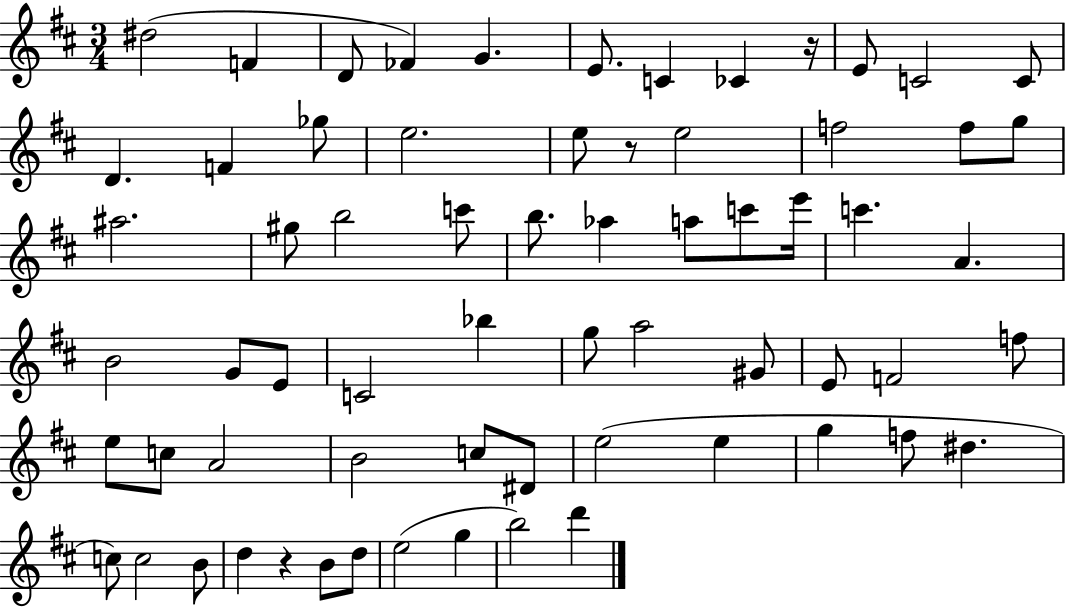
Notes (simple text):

D#5/h F4/q D4/e Fb4/q G4/q. E4/e. C4/q Cb4/q R/s E4/e C4/h C4/e D4/q. F4/q Gb5/e E5/h. E5/e R/e E5/h F5/h F5/e G5/e A#5/h. G#5/e B5/h C6/e B5/e. Ab5/q A5/e C6/e E6/s C6/q. A4/q. B4/h G4/e E4/e C4/h Bb5/q G5/e A5/h G#4/e E4/e F4/h F5/e E5/e C5/e A4/h B4/h C5/e D#4/e E5/h E5/q G5/q F5/e D#5/q. C5/e C5/h B4/e D5/q R/q B4/e D5/e E5/h G5/q B5/h D6/q